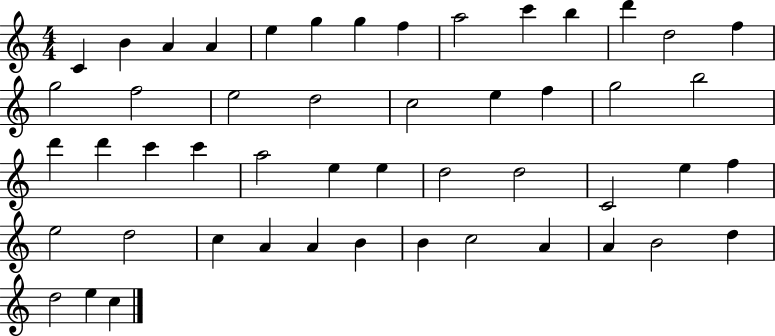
C4/q B4/q A4/q A4/q E5/q G5/q G5/q F5/q A5/h C6/q B5/q D6/q D5/h F5/q G5/h F5/h E5/h D5/h C5/h E5/q F5/q G5/h B5/h D6/q D6/q C6/q C6/q A5/h E5/q E5/q D5/h D5/h C4/h E5/q F5/q E5/h D5/h C5/q A4/q A4/q B4/q B4/q C5/h A4/q A4/q B4/h D5/q D5/h E5/q C5/q